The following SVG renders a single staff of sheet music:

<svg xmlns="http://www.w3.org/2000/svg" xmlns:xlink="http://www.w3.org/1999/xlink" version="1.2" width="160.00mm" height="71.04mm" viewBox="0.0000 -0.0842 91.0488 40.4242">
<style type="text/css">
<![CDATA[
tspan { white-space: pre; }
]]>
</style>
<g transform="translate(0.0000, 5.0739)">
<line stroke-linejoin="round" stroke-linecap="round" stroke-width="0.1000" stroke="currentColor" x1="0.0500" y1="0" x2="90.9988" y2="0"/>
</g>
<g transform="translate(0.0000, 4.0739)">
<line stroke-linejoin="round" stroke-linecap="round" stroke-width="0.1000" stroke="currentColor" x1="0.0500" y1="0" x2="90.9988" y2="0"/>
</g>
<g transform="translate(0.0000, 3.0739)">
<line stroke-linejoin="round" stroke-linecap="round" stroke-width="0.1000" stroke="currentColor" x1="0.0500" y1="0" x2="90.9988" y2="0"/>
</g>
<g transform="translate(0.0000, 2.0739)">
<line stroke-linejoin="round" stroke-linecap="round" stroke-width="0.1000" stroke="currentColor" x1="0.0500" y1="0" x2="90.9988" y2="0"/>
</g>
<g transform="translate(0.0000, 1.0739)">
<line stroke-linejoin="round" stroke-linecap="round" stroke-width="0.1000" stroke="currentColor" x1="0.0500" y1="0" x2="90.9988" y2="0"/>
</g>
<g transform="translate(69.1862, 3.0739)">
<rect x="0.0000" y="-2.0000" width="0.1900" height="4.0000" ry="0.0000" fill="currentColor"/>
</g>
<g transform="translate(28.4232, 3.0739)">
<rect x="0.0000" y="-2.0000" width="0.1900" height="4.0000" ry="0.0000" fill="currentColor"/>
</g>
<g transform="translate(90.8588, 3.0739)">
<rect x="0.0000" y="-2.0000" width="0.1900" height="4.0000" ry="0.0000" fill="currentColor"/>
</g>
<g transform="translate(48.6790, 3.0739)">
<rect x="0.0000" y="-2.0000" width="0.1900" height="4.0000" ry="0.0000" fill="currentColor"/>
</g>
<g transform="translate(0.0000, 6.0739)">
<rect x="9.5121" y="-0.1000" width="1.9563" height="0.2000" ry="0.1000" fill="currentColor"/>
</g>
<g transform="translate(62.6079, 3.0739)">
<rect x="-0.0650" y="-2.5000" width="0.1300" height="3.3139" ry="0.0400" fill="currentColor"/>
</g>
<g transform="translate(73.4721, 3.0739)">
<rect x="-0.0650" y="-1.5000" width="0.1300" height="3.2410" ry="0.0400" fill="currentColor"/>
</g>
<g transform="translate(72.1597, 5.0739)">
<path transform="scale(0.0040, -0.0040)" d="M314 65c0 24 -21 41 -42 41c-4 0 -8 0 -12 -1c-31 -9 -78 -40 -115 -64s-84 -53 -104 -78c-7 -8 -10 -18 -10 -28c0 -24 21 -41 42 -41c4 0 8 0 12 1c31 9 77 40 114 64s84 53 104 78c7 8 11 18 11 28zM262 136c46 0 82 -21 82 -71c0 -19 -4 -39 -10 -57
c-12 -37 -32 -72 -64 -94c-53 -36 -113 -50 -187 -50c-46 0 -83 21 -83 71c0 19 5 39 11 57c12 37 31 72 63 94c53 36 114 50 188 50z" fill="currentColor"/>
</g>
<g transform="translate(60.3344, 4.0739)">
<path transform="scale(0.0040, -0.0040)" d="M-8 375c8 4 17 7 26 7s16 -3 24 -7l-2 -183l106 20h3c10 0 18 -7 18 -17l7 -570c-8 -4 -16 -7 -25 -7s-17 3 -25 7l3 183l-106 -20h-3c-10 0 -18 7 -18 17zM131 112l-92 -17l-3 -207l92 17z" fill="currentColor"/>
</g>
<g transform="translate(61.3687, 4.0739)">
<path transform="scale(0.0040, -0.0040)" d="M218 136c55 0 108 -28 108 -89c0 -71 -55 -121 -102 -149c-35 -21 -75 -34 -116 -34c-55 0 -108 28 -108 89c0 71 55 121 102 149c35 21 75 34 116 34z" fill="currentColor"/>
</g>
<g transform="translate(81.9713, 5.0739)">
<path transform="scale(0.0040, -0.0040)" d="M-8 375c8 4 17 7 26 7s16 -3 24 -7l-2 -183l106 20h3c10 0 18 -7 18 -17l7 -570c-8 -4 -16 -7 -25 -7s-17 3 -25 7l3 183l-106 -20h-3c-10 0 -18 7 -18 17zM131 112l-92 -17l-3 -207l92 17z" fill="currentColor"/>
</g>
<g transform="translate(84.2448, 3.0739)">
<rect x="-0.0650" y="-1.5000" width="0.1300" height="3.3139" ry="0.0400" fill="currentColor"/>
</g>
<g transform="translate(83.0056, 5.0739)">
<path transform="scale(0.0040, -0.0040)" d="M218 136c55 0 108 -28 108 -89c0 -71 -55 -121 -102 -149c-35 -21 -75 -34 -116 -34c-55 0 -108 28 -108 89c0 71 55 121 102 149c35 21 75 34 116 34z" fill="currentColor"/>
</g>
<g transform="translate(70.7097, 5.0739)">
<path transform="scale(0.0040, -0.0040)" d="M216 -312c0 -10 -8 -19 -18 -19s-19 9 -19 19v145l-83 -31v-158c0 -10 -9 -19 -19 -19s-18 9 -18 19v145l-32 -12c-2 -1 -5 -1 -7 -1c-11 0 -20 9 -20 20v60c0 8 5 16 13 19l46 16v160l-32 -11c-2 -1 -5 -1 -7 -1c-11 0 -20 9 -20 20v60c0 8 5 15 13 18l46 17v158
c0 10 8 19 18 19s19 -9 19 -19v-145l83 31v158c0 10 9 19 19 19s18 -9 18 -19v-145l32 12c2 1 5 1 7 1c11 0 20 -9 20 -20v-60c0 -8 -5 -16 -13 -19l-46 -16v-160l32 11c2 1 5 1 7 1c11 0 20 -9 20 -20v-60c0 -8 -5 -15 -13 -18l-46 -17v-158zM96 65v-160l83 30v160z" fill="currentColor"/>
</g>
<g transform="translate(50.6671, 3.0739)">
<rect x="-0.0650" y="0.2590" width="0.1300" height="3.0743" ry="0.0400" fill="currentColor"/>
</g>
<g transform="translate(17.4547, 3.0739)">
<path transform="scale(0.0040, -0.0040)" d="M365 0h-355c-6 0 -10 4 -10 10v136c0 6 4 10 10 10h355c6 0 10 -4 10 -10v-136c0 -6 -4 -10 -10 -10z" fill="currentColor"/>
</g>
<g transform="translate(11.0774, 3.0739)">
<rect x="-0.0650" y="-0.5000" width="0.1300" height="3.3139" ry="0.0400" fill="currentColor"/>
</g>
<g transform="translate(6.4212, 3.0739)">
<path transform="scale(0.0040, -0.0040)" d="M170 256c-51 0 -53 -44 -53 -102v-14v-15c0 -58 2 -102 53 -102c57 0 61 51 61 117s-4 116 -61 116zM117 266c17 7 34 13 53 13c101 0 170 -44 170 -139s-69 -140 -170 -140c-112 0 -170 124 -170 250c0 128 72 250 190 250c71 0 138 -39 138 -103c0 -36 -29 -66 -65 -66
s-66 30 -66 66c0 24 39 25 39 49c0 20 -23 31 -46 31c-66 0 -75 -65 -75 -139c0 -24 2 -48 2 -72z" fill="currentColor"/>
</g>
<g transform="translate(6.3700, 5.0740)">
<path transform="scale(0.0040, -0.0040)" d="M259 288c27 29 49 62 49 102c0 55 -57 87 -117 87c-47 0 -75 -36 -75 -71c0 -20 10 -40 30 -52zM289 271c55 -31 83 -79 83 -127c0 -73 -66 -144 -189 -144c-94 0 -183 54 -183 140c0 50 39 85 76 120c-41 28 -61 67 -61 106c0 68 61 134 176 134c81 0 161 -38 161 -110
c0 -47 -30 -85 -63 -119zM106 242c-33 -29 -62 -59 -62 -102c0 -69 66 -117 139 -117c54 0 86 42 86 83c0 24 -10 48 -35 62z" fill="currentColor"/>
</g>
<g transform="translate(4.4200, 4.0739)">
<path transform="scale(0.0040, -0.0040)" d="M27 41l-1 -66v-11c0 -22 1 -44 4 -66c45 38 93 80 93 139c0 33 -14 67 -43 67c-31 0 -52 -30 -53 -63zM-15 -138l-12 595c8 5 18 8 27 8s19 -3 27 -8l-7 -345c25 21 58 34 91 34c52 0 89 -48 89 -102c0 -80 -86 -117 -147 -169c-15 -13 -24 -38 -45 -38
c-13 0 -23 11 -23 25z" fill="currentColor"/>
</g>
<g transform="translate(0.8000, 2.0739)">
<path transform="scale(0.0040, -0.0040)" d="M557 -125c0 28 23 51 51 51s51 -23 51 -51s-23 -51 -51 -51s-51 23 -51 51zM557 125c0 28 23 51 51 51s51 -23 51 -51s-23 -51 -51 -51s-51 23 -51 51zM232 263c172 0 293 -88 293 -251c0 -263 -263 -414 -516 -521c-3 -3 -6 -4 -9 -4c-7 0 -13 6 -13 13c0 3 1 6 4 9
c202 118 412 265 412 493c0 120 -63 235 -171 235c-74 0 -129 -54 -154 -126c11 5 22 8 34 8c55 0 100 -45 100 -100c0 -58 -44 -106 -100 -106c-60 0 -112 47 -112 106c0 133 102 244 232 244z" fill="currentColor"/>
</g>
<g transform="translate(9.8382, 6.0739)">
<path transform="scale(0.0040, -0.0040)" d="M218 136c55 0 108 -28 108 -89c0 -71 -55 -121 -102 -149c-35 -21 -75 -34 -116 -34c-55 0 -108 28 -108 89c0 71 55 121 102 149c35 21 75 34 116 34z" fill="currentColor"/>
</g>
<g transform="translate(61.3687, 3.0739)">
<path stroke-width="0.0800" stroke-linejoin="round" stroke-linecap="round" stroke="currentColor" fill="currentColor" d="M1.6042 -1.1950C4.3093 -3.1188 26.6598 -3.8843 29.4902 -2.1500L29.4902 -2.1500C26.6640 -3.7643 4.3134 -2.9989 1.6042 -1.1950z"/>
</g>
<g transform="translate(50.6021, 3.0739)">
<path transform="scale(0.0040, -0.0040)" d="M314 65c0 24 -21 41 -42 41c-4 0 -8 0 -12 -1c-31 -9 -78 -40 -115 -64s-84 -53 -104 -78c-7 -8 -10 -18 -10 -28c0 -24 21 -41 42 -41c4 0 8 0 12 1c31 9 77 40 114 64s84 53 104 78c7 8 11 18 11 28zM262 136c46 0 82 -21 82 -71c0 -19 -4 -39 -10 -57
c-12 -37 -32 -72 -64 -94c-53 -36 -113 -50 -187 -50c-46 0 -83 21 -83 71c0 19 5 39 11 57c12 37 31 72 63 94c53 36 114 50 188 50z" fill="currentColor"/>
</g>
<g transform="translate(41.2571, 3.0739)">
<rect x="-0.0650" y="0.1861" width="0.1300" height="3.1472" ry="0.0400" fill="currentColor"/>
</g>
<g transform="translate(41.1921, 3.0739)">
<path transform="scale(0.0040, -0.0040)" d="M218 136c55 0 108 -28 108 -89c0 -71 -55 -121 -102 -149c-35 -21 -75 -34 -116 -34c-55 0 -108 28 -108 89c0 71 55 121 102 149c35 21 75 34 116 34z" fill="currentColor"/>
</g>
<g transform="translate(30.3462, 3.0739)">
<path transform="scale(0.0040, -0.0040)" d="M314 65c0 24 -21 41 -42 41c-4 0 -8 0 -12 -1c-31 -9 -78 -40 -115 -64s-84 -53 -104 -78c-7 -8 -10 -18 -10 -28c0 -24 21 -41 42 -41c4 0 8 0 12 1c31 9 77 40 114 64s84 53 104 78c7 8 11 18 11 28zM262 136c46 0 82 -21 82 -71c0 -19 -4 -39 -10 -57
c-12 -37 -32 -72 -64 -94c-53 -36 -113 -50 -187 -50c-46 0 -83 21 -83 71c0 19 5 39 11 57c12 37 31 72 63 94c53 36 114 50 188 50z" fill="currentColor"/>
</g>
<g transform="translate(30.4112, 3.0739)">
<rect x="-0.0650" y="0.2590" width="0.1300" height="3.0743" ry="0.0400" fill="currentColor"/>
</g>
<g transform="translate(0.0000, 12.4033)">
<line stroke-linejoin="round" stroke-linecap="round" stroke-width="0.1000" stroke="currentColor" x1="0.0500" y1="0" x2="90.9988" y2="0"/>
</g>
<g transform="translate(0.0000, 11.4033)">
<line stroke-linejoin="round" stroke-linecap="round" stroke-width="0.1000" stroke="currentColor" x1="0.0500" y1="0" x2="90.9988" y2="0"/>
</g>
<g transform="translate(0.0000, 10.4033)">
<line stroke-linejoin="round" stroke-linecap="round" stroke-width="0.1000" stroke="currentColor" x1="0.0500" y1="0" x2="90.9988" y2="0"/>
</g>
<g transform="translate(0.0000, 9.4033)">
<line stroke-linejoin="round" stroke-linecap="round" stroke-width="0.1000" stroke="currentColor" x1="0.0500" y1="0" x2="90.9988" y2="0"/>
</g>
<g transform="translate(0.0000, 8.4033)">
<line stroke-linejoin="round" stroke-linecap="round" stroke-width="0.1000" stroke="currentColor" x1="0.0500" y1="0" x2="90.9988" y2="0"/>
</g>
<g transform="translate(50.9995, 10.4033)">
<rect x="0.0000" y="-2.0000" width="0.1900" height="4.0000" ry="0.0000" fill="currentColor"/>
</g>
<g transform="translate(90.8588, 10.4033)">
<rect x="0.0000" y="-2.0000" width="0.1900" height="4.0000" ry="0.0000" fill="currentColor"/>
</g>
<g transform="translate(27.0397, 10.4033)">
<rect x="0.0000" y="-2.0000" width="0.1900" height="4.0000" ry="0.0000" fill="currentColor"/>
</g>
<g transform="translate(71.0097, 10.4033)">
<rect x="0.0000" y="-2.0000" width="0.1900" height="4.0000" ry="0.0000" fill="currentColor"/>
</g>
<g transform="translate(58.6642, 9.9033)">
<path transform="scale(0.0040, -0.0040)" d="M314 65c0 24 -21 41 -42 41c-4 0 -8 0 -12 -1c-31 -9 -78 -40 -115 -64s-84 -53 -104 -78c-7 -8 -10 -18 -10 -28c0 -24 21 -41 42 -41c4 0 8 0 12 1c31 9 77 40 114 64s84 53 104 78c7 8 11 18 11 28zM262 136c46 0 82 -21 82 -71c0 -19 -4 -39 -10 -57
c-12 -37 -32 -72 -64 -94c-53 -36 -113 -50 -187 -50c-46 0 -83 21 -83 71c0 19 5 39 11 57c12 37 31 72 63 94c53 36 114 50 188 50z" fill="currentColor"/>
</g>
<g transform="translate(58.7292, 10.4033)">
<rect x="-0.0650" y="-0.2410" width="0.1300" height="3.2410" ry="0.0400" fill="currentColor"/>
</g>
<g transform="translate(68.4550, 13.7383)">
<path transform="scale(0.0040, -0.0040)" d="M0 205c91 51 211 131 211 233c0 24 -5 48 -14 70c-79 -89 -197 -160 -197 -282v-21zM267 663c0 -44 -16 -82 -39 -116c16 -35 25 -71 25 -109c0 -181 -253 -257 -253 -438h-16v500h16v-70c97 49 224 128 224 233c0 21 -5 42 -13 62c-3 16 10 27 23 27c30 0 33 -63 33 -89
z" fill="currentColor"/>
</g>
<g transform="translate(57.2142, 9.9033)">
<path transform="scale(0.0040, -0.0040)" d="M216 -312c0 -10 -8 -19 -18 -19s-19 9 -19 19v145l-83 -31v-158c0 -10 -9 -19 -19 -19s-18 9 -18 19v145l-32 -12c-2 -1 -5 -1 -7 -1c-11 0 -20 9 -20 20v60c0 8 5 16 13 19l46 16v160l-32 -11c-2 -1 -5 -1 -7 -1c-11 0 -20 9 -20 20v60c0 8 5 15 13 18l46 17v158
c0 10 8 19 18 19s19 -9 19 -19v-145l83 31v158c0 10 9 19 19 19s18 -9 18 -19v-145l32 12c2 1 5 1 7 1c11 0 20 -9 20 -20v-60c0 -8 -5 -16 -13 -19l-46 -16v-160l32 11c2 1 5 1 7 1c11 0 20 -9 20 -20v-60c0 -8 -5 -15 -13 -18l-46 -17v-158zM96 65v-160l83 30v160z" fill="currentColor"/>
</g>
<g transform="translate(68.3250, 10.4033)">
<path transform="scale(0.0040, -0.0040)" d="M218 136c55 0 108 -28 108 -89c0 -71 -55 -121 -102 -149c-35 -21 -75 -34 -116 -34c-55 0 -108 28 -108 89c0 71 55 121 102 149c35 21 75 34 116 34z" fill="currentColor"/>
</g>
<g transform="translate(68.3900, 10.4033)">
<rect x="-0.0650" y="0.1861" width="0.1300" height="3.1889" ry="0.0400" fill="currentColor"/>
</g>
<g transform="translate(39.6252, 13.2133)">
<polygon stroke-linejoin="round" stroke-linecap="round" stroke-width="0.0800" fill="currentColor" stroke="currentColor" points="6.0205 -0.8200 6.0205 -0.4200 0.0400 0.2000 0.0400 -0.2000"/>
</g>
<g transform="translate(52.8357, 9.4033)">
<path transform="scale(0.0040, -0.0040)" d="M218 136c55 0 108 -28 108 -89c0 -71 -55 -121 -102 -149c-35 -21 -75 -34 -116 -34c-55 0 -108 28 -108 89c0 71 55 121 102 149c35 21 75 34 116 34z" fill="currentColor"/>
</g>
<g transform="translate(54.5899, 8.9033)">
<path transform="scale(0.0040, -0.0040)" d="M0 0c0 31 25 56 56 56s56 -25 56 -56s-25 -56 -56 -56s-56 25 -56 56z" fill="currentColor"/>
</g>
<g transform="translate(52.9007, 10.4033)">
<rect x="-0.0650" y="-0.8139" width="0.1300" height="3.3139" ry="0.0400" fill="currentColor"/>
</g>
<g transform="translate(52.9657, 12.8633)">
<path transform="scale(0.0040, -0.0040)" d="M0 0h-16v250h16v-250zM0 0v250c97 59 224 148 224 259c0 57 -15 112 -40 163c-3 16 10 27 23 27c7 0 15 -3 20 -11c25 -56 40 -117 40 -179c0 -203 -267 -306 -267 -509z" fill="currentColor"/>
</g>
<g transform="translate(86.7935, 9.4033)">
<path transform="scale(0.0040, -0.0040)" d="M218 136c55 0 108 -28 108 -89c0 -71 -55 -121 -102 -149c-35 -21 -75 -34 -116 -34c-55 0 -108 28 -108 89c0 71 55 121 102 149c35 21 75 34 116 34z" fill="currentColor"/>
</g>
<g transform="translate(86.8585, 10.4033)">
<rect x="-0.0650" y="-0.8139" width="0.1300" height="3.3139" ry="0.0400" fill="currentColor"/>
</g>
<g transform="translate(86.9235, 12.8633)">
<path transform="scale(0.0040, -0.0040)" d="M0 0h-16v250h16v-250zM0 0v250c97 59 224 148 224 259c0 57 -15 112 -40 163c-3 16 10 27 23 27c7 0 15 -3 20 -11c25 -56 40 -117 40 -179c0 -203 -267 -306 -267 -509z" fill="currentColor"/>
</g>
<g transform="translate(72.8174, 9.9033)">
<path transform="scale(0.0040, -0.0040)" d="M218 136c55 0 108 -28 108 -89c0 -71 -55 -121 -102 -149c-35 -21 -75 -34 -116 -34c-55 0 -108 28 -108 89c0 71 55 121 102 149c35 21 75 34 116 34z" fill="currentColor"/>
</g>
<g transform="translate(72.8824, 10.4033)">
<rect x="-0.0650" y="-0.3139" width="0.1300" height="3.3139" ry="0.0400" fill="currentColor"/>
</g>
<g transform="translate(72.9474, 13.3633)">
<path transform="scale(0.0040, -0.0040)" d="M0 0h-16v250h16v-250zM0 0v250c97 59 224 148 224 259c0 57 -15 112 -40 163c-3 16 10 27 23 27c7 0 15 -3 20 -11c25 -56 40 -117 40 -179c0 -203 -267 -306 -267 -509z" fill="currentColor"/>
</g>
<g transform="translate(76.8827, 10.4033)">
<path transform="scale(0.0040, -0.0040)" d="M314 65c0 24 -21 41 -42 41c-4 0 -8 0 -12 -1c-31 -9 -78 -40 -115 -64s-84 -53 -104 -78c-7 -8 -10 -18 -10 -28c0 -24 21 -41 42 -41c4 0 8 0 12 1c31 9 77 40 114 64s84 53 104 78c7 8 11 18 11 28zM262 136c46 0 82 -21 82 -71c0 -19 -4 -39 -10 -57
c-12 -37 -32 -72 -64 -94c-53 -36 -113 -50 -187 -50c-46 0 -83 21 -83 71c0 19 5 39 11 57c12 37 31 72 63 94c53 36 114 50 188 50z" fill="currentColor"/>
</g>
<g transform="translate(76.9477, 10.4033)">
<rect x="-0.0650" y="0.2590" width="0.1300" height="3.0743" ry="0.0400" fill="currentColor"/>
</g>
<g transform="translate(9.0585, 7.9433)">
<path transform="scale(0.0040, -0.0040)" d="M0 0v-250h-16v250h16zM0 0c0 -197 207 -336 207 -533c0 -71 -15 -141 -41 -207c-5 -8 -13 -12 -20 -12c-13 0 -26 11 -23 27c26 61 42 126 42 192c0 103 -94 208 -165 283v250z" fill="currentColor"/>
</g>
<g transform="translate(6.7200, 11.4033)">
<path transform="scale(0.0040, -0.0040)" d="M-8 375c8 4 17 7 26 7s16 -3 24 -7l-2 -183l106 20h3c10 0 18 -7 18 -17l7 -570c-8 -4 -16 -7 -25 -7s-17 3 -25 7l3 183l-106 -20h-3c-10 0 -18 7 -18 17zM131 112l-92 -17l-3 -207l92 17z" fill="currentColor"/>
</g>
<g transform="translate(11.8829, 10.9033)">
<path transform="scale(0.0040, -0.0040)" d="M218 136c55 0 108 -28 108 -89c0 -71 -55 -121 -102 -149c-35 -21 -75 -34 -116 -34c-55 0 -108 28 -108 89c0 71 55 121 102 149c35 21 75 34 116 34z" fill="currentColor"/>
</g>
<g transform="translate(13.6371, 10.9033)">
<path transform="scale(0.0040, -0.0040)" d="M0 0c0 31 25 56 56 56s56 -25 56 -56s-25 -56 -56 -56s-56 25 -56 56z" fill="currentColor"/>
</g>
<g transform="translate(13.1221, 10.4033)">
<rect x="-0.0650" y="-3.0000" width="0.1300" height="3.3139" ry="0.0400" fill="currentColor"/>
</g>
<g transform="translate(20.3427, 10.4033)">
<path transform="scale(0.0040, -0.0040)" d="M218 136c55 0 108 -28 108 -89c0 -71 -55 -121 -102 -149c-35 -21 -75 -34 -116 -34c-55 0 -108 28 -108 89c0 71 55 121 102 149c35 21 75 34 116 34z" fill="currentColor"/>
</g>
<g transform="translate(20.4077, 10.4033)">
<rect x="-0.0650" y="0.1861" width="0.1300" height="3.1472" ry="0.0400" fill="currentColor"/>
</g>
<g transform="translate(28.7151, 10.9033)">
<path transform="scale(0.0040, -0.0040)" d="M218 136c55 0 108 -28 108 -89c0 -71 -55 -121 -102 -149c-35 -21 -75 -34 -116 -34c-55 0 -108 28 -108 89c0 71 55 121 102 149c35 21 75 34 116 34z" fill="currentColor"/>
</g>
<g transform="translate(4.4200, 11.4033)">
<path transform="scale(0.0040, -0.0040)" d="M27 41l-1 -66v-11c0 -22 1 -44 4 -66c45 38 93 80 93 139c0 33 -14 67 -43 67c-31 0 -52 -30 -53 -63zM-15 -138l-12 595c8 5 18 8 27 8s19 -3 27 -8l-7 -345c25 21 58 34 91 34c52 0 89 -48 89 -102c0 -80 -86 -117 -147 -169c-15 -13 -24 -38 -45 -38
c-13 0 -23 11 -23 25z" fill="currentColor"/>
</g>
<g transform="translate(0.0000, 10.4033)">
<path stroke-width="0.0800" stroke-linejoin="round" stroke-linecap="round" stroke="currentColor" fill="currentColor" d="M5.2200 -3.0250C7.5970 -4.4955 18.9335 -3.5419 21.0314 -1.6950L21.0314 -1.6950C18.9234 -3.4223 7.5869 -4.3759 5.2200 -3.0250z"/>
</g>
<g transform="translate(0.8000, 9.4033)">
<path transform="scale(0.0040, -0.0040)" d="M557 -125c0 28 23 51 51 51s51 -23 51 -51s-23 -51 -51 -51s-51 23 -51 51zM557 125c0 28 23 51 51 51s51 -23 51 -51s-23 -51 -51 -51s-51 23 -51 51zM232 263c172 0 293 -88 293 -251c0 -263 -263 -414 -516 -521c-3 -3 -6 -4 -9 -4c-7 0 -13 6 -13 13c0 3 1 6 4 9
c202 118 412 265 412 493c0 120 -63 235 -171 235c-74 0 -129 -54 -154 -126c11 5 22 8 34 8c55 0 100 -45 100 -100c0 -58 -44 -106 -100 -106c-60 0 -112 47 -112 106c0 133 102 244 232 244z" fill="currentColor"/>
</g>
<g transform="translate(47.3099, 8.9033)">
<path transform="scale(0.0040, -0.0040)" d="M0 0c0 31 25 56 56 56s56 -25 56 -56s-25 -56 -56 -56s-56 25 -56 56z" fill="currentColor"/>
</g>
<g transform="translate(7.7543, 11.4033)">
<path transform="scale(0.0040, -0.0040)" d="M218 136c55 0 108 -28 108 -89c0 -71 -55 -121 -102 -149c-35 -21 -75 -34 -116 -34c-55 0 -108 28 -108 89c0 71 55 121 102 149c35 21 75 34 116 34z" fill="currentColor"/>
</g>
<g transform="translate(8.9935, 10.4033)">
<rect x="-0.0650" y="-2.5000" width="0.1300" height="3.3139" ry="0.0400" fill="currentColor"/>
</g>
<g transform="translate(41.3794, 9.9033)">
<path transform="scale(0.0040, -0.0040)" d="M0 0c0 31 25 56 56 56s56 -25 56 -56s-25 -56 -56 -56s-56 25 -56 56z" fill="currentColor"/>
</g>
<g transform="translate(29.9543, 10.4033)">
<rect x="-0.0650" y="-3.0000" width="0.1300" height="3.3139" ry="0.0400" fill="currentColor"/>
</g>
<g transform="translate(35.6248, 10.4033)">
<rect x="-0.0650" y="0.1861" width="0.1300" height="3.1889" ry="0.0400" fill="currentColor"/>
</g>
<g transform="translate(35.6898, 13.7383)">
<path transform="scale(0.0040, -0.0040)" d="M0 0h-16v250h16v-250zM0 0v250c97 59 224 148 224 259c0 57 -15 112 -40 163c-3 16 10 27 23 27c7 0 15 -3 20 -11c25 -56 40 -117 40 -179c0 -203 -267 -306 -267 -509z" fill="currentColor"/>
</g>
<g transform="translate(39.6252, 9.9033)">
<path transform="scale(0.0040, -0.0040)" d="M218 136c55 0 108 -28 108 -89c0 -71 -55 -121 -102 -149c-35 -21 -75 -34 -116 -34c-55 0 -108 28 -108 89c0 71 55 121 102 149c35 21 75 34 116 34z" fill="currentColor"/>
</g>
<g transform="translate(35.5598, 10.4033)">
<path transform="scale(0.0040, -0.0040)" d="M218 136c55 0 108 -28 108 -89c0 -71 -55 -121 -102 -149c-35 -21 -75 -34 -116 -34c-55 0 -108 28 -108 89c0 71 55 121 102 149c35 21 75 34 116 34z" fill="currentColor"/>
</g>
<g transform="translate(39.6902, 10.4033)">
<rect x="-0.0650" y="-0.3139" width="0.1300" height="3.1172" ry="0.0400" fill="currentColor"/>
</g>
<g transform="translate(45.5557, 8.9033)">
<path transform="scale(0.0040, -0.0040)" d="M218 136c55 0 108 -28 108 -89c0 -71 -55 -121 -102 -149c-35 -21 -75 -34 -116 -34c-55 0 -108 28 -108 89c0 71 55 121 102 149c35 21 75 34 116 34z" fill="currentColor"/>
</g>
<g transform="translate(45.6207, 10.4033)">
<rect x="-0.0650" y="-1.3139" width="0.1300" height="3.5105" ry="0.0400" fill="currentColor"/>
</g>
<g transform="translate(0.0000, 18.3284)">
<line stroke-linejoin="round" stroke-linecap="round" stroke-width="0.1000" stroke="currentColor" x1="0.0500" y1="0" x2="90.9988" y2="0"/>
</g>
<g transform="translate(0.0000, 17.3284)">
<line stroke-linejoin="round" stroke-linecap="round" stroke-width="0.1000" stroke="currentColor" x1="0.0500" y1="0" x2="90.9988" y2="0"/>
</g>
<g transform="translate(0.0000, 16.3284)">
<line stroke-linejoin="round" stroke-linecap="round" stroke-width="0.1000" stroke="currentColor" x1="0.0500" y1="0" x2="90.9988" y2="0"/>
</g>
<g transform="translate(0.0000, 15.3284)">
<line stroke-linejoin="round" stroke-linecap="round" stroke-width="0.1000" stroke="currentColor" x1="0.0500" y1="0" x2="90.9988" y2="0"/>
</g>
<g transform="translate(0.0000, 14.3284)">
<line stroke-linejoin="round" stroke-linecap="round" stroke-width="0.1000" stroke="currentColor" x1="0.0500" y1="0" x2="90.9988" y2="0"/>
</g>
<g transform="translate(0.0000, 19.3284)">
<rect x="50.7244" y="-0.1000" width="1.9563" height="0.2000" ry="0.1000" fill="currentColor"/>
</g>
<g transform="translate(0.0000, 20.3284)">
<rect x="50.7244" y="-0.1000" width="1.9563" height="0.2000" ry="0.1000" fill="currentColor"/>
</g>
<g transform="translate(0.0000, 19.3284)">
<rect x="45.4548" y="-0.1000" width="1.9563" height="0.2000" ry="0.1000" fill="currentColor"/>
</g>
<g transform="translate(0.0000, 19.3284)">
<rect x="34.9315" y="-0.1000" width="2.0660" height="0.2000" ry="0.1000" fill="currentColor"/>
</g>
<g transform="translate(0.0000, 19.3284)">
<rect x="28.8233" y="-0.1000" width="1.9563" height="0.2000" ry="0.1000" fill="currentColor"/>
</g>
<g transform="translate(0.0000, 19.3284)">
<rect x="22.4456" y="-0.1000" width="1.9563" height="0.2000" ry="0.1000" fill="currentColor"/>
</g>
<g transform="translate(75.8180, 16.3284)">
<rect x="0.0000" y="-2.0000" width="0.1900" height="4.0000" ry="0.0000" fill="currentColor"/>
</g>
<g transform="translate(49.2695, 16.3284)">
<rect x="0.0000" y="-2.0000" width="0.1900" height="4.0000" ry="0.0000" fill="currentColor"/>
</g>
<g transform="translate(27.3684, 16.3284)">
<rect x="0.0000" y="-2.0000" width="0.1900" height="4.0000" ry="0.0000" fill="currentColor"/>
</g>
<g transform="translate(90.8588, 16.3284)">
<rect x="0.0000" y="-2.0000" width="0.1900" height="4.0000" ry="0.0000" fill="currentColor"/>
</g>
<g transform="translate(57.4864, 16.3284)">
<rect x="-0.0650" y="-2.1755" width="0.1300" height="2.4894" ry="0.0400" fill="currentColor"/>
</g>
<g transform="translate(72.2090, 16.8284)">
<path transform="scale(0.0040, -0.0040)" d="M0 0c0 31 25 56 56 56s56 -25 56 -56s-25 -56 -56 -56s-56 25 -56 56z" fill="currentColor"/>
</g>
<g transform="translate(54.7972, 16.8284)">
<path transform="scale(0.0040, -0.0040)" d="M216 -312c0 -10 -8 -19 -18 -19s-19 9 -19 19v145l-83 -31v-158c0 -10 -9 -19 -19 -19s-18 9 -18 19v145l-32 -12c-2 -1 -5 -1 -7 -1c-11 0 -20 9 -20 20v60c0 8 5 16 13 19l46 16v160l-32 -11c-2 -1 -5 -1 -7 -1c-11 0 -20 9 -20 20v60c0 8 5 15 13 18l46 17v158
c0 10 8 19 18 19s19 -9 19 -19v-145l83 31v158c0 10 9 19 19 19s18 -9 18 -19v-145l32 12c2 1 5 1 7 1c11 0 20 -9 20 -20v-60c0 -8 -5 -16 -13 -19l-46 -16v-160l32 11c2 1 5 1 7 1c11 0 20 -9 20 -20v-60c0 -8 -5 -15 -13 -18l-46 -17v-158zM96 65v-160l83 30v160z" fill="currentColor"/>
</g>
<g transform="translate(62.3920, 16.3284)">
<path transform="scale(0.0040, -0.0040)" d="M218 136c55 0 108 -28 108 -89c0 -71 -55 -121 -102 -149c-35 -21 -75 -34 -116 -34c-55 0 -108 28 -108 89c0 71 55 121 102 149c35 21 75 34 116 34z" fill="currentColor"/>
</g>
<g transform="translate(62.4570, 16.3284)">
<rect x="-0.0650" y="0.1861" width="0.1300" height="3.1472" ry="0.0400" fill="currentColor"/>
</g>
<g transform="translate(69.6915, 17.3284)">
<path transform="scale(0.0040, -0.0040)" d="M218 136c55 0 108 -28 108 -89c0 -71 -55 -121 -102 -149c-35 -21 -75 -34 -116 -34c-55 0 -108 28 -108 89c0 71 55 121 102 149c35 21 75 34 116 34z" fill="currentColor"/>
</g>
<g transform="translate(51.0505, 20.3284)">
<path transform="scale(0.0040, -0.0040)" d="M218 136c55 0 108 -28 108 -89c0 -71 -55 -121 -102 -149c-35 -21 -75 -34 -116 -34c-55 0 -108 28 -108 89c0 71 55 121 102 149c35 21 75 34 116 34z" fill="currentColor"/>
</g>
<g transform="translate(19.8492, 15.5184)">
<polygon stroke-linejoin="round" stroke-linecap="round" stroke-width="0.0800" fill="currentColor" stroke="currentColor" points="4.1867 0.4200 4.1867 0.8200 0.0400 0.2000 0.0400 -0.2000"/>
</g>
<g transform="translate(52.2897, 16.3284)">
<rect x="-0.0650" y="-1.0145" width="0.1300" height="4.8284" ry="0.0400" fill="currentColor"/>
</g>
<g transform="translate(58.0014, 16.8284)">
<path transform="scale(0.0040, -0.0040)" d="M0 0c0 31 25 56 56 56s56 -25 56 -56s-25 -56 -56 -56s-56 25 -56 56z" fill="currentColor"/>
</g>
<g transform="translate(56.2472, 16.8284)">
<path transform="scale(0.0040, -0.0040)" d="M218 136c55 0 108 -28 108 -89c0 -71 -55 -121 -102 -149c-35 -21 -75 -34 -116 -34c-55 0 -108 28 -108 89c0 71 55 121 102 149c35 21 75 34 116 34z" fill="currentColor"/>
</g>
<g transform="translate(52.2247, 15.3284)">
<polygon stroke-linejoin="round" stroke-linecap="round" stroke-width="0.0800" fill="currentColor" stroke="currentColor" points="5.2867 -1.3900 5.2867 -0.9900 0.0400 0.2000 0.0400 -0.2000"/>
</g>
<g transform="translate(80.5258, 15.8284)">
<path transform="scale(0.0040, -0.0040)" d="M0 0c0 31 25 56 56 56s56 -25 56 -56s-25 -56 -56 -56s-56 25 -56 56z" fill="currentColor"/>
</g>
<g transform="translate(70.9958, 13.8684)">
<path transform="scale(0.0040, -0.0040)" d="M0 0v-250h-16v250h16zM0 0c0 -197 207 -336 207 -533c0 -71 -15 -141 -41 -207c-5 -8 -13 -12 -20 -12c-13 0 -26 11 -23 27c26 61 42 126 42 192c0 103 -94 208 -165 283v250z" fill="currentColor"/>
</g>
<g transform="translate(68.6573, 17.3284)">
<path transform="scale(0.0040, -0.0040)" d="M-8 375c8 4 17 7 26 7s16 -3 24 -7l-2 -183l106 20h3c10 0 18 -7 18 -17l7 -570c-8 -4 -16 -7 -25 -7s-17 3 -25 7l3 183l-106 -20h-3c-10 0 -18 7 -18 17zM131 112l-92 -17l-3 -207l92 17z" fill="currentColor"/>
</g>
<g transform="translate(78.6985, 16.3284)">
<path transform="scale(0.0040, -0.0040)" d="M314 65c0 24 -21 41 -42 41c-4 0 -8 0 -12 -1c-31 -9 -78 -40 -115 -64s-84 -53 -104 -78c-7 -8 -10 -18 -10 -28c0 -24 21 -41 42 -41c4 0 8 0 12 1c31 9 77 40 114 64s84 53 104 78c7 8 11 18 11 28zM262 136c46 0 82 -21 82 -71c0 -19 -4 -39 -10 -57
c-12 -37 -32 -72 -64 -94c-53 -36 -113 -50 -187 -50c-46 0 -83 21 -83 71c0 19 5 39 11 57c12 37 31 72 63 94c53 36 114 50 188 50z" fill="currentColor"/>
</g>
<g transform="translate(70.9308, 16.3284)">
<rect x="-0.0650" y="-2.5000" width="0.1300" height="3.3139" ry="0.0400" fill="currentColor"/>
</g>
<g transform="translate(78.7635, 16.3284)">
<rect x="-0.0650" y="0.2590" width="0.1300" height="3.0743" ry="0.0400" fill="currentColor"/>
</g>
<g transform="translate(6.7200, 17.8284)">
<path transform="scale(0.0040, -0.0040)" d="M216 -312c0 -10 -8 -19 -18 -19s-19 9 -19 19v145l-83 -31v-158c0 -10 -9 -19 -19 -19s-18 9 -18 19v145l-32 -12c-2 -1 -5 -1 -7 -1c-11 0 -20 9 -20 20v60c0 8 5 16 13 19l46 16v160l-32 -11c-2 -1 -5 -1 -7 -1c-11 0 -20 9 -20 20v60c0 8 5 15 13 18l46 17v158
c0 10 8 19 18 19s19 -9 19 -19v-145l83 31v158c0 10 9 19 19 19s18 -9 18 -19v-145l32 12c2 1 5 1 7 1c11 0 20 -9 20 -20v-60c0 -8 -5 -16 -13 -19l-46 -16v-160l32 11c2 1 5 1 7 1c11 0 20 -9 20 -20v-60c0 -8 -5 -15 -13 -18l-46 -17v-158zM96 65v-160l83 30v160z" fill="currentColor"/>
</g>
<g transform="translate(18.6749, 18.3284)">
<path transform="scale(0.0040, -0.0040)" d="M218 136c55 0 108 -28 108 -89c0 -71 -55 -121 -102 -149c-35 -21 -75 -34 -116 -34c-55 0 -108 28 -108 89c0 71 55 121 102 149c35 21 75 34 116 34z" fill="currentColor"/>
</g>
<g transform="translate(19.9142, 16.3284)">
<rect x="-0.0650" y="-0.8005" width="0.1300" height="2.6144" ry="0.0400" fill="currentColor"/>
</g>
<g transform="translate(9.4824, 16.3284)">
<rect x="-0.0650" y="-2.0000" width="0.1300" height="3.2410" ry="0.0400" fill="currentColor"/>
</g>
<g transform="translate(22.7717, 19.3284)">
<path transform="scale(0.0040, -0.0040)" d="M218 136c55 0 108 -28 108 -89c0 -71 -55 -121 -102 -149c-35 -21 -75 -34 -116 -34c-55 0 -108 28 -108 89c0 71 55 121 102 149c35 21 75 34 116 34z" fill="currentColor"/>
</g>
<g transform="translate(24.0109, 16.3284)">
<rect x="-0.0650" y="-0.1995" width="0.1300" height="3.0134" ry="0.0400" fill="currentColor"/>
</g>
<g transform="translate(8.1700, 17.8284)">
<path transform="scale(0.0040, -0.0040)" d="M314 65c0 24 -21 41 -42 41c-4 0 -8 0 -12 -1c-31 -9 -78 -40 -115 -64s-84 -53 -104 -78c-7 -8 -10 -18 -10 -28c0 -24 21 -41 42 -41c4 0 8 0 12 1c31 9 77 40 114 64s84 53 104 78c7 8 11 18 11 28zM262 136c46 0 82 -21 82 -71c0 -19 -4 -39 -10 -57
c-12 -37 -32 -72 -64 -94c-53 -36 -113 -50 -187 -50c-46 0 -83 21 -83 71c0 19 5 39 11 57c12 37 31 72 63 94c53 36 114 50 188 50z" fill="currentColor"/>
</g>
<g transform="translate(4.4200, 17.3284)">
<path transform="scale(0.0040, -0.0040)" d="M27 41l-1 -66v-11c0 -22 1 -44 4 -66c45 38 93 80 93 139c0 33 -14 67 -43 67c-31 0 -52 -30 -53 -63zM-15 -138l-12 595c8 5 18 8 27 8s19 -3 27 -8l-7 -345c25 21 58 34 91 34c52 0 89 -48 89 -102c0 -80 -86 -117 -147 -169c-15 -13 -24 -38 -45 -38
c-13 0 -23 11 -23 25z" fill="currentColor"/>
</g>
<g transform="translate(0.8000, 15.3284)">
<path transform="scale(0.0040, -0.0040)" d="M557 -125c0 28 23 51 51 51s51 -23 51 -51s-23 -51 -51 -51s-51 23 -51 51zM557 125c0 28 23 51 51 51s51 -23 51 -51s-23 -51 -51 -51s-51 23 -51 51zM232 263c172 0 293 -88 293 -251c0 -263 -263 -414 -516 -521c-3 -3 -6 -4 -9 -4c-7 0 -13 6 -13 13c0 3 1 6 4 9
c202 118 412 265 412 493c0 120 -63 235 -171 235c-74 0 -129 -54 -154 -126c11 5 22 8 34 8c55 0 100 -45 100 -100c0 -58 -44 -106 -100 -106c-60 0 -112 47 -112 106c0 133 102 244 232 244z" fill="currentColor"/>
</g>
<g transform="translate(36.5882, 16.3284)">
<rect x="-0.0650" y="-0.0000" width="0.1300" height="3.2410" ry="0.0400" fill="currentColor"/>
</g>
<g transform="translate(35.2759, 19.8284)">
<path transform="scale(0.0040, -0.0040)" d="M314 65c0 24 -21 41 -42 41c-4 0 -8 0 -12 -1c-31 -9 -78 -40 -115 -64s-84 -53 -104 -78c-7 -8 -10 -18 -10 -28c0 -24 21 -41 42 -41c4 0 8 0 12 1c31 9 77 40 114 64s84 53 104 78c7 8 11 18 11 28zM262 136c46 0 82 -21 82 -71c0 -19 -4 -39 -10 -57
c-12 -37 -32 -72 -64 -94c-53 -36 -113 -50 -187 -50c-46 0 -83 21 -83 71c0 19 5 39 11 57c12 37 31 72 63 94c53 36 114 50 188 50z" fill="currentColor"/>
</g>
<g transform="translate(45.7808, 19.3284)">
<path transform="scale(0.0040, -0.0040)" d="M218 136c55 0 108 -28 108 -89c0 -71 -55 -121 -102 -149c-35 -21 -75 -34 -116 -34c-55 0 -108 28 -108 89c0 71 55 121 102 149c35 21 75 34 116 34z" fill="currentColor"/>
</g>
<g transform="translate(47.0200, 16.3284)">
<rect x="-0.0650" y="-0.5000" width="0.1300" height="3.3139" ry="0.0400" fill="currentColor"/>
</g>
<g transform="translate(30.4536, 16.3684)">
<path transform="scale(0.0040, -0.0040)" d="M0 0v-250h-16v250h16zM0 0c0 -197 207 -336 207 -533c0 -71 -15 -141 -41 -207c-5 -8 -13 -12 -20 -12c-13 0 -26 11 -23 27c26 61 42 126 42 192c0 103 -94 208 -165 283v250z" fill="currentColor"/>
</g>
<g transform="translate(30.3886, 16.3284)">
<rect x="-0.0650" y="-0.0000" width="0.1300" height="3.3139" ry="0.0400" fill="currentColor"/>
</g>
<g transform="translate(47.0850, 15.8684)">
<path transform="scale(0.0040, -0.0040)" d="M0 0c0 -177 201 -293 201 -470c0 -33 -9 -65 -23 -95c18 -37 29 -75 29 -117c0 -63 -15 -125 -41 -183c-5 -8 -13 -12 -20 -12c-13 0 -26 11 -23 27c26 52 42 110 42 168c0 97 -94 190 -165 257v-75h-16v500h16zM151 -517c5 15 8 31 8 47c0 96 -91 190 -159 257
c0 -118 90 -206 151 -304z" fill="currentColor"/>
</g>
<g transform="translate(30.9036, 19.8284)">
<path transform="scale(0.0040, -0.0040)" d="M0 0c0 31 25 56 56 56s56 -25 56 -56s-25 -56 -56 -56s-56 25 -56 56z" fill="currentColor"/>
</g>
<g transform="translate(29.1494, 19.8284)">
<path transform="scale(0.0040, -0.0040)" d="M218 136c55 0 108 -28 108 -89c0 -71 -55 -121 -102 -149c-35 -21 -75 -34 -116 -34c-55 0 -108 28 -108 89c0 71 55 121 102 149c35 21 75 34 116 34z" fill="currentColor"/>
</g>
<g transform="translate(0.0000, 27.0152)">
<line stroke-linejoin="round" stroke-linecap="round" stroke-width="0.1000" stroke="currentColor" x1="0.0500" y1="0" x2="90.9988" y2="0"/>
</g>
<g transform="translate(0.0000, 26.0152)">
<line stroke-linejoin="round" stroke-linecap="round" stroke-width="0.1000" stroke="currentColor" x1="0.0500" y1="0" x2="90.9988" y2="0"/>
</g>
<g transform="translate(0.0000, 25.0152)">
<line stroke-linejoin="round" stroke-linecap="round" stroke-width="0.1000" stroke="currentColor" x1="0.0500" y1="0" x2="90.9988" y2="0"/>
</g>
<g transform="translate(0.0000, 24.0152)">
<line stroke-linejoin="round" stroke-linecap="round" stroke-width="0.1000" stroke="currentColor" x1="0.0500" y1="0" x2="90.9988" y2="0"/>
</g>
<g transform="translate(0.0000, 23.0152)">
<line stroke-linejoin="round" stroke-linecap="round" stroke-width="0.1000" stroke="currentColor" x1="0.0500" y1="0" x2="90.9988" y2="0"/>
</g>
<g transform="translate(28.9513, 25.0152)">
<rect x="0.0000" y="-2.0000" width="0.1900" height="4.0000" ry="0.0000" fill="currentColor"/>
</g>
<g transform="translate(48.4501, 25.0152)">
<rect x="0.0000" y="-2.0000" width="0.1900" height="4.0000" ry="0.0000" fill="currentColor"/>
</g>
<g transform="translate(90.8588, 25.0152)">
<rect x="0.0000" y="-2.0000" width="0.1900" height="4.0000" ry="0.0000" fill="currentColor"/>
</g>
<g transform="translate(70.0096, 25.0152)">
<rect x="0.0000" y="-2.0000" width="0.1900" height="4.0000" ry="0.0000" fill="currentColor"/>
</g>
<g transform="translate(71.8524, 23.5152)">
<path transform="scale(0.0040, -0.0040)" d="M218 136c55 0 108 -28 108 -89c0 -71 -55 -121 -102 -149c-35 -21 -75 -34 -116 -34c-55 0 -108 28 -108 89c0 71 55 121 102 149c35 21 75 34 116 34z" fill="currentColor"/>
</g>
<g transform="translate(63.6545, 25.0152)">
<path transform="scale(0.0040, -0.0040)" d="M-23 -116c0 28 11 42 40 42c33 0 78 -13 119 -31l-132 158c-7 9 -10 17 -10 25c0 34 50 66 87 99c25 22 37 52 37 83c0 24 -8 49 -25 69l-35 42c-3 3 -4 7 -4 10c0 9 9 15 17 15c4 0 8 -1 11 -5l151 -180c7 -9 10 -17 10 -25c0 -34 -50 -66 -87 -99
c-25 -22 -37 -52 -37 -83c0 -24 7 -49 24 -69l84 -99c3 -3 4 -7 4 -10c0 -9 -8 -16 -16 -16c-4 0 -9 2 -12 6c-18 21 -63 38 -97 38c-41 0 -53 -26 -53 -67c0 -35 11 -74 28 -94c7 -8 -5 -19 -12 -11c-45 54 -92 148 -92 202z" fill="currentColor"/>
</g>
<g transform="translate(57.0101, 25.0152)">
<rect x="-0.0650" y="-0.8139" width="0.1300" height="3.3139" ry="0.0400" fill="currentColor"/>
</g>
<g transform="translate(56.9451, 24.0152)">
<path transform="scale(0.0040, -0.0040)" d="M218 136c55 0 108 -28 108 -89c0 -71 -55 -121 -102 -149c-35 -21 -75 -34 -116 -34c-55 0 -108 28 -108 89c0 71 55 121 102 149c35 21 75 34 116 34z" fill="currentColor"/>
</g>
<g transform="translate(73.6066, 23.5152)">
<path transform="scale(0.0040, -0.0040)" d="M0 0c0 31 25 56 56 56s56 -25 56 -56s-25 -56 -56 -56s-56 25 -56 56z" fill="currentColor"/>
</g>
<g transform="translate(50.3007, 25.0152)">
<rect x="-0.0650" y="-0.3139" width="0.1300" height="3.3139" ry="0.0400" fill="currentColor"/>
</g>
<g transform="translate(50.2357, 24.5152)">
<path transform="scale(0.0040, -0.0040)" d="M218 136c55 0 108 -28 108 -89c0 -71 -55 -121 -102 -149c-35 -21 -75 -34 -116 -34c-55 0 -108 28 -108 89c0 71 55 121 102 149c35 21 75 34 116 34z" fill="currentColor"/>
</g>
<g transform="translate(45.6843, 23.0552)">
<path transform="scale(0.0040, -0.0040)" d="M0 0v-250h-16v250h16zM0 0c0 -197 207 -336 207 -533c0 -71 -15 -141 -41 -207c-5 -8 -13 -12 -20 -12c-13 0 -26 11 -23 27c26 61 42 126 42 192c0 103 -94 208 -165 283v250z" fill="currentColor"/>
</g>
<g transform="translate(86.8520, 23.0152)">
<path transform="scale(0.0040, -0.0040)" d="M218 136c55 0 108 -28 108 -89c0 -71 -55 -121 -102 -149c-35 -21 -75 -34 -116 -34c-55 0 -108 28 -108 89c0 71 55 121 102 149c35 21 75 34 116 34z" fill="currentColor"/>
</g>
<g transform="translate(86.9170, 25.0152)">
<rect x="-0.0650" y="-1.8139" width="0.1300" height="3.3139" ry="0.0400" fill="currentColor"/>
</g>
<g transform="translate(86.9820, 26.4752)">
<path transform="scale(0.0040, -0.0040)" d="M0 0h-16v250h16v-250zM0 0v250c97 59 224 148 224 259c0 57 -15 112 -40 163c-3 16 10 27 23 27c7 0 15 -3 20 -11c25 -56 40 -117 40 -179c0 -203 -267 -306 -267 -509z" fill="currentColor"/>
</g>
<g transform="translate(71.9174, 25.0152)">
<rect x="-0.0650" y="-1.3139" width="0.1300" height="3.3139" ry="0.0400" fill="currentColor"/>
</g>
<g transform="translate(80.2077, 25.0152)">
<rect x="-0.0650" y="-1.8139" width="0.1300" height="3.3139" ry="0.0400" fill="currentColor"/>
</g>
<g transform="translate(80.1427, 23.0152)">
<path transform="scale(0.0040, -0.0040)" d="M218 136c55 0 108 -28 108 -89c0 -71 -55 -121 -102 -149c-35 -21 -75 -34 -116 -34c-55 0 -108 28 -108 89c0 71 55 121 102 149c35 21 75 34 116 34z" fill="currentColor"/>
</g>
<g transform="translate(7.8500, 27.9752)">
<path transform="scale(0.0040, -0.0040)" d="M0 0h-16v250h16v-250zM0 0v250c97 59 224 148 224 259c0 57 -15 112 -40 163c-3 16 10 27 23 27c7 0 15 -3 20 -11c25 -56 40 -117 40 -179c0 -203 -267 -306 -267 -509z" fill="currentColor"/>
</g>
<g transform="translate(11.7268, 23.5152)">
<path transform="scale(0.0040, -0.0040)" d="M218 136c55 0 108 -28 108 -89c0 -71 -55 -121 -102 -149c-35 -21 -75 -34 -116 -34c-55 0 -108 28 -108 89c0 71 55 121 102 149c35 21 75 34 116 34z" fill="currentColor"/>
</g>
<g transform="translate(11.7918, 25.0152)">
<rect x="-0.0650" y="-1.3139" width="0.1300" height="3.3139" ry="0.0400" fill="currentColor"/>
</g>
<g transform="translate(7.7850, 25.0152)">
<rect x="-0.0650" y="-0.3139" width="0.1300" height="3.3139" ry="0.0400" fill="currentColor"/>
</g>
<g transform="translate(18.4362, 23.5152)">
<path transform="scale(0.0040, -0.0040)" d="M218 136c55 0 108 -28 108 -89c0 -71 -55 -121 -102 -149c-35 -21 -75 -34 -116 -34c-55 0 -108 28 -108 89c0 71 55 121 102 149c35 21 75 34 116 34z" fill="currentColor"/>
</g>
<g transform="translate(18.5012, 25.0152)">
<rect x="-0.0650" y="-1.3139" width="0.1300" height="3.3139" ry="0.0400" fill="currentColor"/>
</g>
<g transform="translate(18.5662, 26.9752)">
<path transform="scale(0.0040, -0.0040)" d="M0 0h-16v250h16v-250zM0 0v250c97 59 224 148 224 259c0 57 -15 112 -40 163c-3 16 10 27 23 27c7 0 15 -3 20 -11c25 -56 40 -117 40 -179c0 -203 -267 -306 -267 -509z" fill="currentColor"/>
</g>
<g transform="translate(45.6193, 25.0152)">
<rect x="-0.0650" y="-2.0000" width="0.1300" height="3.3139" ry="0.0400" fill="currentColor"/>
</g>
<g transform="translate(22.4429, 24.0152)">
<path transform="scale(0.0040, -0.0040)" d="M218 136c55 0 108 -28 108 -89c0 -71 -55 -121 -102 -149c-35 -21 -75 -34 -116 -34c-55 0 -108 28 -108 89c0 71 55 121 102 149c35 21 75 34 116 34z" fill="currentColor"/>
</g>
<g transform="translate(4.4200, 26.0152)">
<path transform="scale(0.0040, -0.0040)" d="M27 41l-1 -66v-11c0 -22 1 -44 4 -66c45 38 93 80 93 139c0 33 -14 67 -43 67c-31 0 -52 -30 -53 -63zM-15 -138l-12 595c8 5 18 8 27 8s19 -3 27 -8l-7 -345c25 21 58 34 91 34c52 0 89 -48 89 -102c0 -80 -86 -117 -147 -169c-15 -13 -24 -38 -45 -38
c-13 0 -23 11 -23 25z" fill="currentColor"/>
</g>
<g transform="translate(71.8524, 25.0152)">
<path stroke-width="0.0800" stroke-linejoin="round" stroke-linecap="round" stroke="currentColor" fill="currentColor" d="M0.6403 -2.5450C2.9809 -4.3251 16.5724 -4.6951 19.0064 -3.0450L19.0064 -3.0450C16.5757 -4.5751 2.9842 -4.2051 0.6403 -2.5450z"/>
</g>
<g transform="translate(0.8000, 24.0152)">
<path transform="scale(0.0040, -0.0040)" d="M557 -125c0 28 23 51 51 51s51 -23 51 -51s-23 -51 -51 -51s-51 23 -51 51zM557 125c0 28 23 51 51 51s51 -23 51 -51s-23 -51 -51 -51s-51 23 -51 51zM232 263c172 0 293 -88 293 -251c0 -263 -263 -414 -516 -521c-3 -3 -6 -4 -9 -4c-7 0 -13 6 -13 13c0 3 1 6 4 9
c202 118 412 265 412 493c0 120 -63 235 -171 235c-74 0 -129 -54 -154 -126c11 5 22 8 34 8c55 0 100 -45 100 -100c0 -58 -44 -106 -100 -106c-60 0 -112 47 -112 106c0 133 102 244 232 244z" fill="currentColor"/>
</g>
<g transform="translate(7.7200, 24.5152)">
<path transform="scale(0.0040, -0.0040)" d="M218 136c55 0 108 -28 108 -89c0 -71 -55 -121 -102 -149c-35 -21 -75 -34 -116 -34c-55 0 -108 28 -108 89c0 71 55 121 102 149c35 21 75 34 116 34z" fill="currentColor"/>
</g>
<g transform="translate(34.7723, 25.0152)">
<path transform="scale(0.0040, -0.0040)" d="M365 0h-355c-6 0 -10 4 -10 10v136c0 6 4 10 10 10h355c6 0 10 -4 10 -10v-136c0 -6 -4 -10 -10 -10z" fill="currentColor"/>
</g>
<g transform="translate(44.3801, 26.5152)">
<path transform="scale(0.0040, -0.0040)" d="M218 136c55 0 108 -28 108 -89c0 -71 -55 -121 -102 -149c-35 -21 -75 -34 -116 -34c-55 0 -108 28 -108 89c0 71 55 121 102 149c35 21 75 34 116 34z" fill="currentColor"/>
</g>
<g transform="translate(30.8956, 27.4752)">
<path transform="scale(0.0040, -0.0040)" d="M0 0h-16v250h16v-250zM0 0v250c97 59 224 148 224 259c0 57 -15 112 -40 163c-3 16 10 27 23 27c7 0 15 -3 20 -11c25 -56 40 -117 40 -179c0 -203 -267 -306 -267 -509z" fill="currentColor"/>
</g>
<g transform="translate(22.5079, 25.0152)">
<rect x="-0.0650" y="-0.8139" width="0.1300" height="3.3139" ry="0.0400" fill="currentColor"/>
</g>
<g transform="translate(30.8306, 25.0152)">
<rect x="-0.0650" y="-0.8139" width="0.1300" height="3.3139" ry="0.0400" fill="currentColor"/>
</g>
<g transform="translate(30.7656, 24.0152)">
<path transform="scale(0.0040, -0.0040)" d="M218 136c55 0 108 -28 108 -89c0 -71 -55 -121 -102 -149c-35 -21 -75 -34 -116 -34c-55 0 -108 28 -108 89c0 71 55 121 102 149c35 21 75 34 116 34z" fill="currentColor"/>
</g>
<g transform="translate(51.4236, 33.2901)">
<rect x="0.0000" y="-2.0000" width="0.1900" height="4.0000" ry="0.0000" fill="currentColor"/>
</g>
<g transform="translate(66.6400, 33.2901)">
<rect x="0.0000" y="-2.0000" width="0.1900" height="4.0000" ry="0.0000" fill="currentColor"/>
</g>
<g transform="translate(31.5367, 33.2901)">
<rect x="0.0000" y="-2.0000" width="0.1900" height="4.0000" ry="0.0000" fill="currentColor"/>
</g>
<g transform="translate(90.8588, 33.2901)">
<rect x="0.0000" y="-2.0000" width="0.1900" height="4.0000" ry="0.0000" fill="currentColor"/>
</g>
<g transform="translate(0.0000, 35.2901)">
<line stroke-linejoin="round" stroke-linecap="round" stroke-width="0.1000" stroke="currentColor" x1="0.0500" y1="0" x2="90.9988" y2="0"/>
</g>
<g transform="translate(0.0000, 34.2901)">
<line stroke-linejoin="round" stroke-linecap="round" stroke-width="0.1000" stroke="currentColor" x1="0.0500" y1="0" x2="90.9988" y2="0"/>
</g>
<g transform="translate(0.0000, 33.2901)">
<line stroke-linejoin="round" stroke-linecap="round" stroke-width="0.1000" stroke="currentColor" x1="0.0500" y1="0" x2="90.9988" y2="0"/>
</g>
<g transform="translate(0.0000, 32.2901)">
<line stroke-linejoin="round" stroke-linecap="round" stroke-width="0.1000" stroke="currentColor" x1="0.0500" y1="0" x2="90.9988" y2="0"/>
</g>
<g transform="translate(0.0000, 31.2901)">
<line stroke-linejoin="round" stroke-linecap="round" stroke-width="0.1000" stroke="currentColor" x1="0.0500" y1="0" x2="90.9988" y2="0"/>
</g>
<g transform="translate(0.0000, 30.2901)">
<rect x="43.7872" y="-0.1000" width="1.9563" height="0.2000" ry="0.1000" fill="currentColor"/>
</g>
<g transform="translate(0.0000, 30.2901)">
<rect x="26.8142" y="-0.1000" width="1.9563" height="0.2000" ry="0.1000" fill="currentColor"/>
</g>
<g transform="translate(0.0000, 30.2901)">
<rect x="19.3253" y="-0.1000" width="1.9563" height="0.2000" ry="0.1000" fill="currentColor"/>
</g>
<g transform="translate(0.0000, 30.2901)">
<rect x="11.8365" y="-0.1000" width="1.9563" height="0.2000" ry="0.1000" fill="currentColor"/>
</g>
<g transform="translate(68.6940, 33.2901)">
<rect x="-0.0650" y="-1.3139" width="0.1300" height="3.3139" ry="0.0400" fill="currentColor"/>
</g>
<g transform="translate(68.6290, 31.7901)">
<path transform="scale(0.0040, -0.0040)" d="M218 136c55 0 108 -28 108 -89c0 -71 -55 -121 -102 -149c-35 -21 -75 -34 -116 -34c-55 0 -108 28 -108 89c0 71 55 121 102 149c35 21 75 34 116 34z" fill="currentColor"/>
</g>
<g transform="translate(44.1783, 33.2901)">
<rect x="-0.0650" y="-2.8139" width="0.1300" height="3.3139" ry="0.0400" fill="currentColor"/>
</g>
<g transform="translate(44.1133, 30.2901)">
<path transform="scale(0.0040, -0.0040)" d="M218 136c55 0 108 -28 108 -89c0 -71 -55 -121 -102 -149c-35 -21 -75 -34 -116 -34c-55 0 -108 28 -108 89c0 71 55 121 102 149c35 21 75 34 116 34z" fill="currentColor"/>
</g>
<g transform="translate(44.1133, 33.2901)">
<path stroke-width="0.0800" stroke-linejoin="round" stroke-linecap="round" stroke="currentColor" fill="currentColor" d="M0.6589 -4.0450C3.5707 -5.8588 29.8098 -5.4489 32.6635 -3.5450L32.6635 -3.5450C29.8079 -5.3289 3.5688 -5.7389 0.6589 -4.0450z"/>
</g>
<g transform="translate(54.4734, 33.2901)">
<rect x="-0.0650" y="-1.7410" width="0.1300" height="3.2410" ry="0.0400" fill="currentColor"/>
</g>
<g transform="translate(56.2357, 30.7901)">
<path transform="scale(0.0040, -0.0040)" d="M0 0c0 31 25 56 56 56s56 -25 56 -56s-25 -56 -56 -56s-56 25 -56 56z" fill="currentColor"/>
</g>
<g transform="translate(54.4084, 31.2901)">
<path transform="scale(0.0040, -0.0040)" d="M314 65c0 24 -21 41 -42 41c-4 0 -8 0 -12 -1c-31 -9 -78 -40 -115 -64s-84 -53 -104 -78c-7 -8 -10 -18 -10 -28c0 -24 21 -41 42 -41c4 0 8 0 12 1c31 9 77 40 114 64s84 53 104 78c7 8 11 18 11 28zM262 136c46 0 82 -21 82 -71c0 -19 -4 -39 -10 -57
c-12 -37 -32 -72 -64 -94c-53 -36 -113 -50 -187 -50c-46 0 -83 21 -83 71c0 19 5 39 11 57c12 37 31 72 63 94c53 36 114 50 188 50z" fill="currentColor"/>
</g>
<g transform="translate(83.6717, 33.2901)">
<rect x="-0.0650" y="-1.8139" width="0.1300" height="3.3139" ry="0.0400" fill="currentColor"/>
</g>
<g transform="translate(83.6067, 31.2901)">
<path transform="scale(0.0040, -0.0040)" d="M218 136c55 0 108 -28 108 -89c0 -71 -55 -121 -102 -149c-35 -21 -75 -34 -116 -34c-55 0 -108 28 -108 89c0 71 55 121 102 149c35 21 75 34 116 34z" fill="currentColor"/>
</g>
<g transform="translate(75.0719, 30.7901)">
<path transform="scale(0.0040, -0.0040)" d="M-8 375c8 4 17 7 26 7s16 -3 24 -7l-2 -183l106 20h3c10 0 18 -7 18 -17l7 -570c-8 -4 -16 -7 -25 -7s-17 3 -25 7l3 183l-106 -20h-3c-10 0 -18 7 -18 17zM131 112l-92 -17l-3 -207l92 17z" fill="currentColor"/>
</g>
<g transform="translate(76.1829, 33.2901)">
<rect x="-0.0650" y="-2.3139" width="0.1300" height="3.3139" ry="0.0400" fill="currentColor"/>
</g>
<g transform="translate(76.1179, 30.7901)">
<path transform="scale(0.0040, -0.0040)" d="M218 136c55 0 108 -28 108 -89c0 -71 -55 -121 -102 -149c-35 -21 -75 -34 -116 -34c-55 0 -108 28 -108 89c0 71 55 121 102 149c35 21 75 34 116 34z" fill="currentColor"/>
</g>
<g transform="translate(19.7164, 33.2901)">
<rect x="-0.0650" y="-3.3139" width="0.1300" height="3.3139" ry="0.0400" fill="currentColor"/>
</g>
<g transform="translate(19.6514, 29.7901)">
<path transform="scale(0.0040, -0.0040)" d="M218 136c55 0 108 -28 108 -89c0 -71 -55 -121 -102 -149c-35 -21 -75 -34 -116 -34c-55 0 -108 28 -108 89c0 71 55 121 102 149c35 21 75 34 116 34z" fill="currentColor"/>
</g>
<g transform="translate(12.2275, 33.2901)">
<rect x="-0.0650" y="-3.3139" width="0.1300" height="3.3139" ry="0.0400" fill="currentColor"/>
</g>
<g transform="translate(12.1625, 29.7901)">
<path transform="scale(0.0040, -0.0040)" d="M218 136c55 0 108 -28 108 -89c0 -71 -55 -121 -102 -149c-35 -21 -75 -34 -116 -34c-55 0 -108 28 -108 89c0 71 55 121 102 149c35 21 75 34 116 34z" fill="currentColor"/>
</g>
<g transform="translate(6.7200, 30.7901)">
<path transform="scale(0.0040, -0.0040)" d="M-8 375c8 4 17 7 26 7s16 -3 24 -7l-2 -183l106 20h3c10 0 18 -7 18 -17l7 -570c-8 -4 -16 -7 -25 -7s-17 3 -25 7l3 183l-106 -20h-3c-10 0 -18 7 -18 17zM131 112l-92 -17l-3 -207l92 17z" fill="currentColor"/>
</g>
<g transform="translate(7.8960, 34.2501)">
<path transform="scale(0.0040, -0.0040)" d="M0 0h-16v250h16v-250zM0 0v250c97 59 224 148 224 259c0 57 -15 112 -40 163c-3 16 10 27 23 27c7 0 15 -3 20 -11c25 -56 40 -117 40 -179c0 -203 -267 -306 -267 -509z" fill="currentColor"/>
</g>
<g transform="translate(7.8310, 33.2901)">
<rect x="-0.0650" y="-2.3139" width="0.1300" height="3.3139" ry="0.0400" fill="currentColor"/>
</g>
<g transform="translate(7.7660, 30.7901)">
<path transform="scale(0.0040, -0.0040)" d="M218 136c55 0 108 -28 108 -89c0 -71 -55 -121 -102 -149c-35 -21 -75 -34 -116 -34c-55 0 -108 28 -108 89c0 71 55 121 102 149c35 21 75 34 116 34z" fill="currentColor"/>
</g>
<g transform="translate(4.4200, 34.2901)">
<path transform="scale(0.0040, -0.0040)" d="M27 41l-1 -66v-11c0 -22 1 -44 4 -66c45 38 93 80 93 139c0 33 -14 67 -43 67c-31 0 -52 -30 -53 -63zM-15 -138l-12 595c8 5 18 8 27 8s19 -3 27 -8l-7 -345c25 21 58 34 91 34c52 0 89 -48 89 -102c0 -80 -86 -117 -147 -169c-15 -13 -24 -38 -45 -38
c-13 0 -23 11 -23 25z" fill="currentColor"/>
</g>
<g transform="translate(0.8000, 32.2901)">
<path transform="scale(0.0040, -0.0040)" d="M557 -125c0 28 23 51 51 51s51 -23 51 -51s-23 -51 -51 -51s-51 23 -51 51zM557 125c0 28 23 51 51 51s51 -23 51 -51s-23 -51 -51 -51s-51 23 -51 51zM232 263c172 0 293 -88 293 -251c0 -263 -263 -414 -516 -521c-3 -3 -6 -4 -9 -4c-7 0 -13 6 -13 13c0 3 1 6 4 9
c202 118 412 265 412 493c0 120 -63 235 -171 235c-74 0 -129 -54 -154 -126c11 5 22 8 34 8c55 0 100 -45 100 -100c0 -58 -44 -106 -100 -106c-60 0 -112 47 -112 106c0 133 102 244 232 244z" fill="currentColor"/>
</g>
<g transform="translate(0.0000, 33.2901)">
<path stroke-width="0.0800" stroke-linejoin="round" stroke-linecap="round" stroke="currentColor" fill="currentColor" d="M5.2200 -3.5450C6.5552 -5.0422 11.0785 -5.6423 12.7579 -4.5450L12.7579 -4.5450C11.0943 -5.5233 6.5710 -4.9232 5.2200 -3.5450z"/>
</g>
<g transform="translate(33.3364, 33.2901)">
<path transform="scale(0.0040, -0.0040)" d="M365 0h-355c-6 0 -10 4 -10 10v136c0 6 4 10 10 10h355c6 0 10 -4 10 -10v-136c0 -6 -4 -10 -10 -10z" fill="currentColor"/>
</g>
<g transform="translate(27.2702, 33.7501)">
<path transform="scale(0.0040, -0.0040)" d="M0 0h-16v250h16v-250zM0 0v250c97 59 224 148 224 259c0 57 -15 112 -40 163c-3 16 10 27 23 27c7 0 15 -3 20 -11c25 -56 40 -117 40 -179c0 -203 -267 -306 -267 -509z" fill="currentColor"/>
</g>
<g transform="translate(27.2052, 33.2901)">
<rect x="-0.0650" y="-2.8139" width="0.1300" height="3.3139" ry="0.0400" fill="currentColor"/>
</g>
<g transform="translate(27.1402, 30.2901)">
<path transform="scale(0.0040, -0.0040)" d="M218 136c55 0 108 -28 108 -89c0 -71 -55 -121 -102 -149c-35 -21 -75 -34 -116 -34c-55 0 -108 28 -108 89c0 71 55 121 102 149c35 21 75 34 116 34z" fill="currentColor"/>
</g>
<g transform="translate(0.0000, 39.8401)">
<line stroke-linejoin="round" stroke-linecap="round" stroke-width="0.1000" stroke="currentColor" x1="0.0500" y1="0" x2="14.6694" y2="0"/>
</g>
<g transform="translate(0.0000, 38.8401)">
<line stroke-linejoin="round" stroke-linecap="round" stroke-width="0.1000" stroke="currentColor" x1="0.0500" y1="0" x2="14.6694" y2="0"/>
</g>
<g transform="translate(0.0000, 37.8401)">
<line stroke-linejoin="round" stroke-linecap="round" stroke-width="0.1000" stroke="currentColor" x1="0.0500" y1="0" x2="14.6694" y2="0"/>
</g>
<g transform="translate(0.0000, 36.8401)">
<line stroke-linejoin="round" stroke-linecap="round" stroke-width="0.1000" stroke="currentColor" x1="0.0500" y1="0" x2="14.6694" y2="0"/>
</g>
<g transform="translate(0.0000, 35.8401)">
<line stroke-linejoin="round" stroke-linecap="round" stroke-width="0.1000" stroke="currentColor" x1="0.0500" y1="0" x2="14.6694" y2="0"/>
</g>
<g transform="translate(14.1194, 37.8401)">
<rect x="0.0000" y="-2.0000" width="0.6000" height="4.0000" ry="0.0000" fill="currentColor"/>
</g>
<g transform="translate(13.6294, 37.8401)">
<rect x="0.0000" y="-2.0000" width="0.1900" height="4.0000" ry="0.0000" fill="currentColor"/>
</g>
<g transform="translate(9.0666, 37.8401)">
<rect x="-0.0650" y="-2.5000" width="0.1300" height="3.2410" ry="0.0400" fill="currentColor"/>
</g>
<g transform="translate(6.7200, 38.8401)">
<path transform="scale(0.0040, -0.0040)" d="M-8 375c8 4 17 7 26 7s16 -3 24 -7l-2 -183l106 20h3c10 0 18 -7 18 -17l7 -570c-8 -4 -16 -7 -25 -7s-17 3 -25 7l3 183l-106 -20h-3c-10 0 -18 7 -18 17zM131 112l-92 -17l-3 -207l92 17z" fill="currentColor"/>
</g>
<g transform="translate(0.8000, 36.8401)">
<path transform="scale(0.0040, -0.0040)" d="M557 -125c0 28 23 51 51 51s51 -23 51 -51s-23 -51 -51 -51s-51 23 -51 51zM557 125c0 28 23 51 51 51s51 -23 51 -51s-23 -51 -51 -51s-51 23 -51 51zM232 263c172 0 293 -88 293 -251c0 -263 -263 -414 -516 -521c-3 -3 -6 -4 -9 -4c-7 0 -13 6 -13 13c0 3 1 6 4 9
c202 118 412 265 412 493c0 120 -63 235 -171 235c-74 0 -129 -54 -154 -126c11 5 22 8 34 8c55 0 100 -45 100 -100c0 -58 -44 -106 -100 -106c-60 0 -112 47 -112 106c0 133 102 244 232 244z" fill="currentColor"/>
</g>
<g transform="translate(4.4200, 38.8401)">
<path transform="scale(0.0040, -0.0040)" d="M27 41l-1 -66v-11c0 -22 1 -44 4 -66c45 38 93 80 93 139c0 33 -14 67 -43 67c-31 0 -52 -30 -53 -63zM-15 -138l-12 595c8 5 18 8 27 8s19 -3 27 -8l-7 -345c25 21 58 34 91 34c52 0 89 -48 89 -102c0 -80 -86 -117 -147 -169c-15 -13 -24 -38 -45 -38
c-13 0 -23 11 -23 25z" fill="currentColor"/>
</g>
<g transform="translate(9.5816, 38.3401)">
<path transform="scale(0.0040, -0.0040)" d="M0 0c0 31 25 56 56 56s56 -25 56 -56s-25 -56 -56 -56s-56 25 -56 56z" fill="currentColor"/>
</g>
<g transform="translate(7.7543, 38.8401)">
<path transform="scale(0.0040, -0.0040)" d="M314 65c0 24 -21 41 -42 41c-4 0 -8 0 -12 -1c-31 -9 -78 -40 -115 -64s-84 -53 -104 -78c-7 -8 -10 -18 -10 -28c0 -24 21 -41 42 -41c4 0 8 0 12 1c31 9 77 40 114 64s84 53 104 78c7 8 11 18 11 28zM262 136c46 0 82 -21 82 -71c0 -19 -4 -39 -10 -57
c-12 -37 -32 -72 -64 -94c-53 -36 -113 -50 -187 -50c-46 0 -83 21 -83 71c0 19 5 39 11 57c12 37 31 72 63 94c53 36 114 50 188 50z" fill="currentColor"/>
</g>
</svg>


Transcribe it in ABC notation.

X:1
T:
M:6/8
L:1/8
K:F clef=bass
E,,2 z4 | D,4 D,2 | D,4 (=B,,2 | ^G,,4 =G,,2 |
=B,, C,3 D,2) | C,2 D, E,3/2 G,3/2 | F,3/2 ^E,4 D,/2 | E, D,4 F, |
^A,,4 G,, E,, | D,,3/2 D,,4 E,,/2 | C,, ^C,3/2 D,2 =B,,3/2 | D,6 |
E, G,2 G, F,2 | F, z4 A,, | E,2 F,2 z2 | (G,3 A,2 A, |
=B, D2) D2 C | z4 (C2 | A,6 | G,2 =B,2) A,2 |
=B,,6 |]